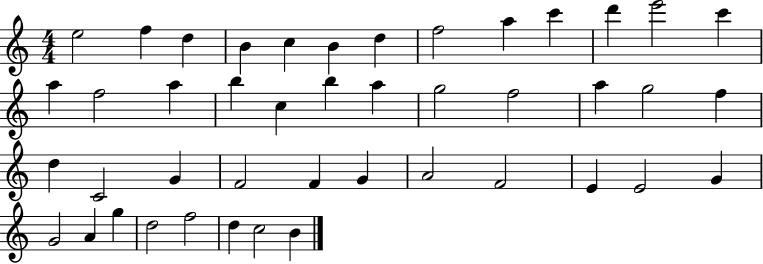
E5/h F5/q D5/q B4/q C5/q B4/q D5/q F5/h A5/q C6/q D6/q E6/h C6/q A5/q F5/h A5/q B5/q C5/q B5/q A5/q G5/h F5/h A5/q G5/h F5/q D5/q C4/h G4/q F4/h F4/q G4/q A4/h F4/h E4/q E4/h G4/q G4/h A4/q G5/q D5/h F5/h D5/q C5/h B4/q